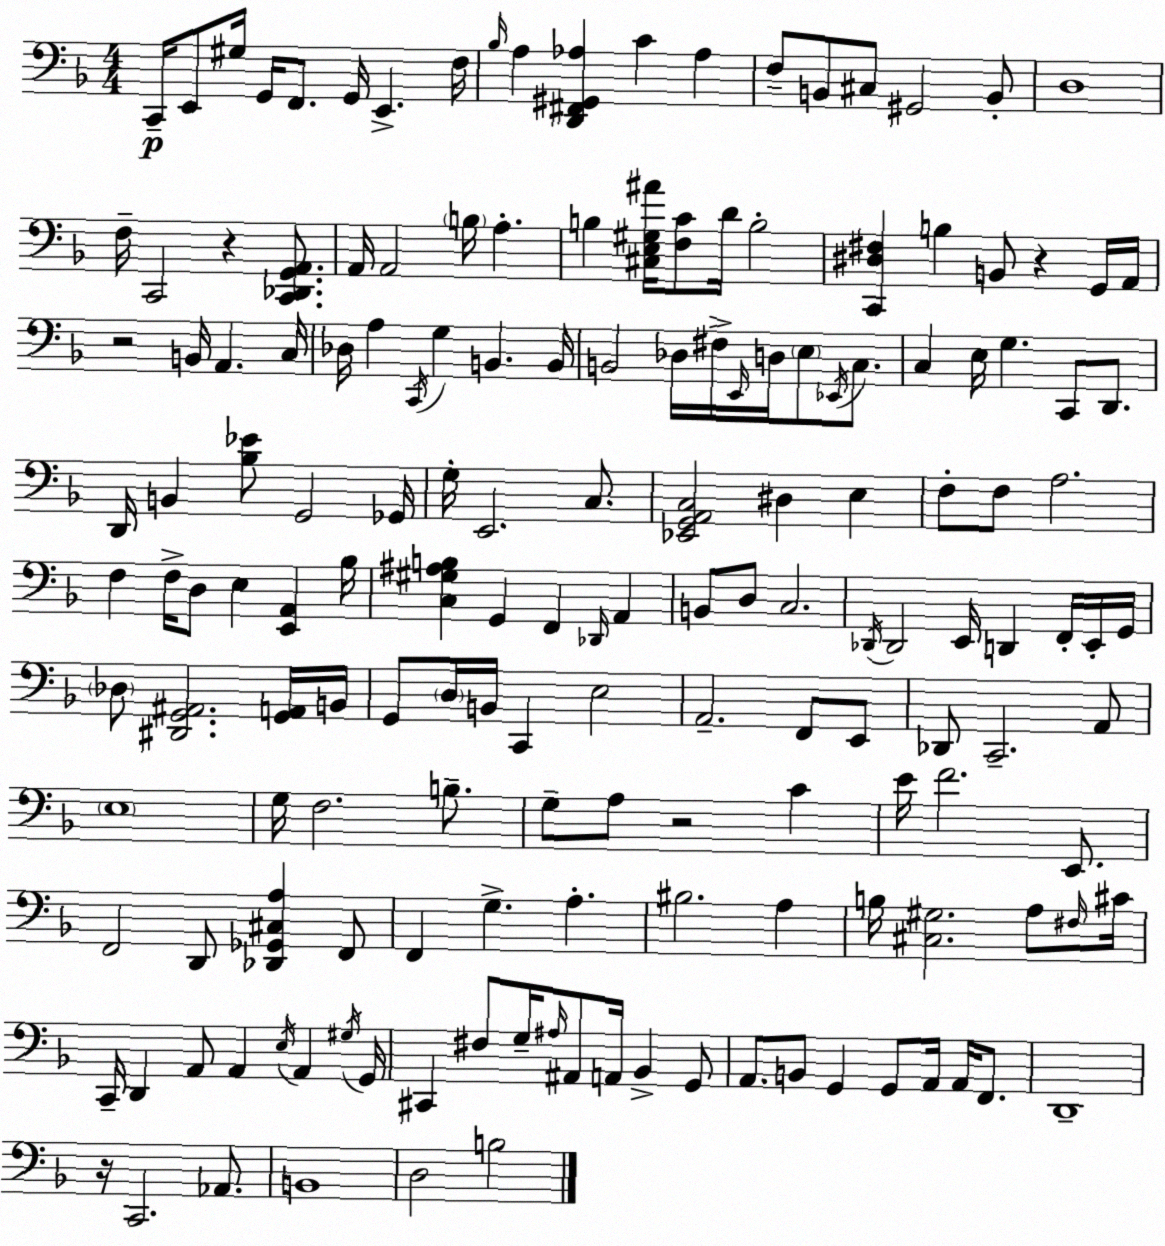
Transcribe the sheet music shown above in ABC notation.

X:1
T:
M:4/4
L:1/8
K:F clef=bass
!p!!tenuto!C,,/2 E,, ^G,/2 =G,,/2 F,,3/2 =G,,/2 !accent!E,,3 F,/2 | {B,/2} A,2 [D,,^F,,^G,,_A,]2 C2 _A,2 | !tenuto!F, =B,, ^C, ^G,,4 .=B,, | D,8 |
!tenuto!F,/2 C,,4 z2 [C,,_D,,G,,A,,]3/2 | A,,/2 A,,4 =B,/2 .A,3 | =B,2 [^C,E,^G,^A]/2 [F,=C] D/2 .=B,4 | [C,,^D,^F,]2 =B,2 =B,, z2 G,,/2 A,,/2 |
z4 =B,,/2 A,,3 C,/2 | _D,/2 A,2 {/C,,/2} G,2 =B,,3 =B,,/2 | =B,,4 _D,/2 !accent!^F,/2 {E,,/2} =D,/2 E, {/_E,,/2} C,3/2 | C,2 E,/2 G,3 C,, D,,3/2 |
D,,/2 =B,,2 [_B,_E] G,,4 _G,,/2 | .G,/2 E,,6 C,3/2 | [_E,,G,,A,,C,]4 ^D,2 =E,2 | .F, F, A,6 |
F,2 !accent!F,/2 D, E,2 [E,,A,,]2 B,/2 | [C,^G,^A,=B,]2 =G,,2 F,,2 {_D,,/2} =A,,2 | =B,, D, C,6 | {/_D,,/2} _D,,4 E,,/2 =D,,2 .F,,/2 .E,,/2 G,,/2 |
_D, [^D,,G,,^A,,]6 [G,,=A,,]/2 =B,,/2 | G,, D,/2 =B,,/2 C,,2 E,4 | !tenuto!A,,6 F,, E,, | _D,, !tenuto!C,,6 A,, |
E,8 | G,/2 F,6 !tenuto!=B,3/2 | !tenuto!G, A, z4 C2 | E/2 F6 E,,3/2 |
F,,4 D,, [_D,,_G,,^C,A,]2 F,, | F,,2 !accent!G,3 .A,3 | ^B,6 A,2 | =B,/2 [^C,^G,]6 A, {^F,/2} ^C/2 |
!tenuto!C,,/2 D,,2 A,, A,,2 {/E,/2} A,,2 {/^G,/2} =G,,/2 | ^C,,2 ^F, !tenuto!G,/2 {^A,/2} ^A,, =A,,/2 !accent!B,,2 G,, | A,,3/2 =B,, G,,2 G,, A,,/2 A,,/2 F,,3/2 | !tenuto!D,,8 |
z/2 C,,6 _A,,3/2 | =B,,8 | D,4 =B,4 |]